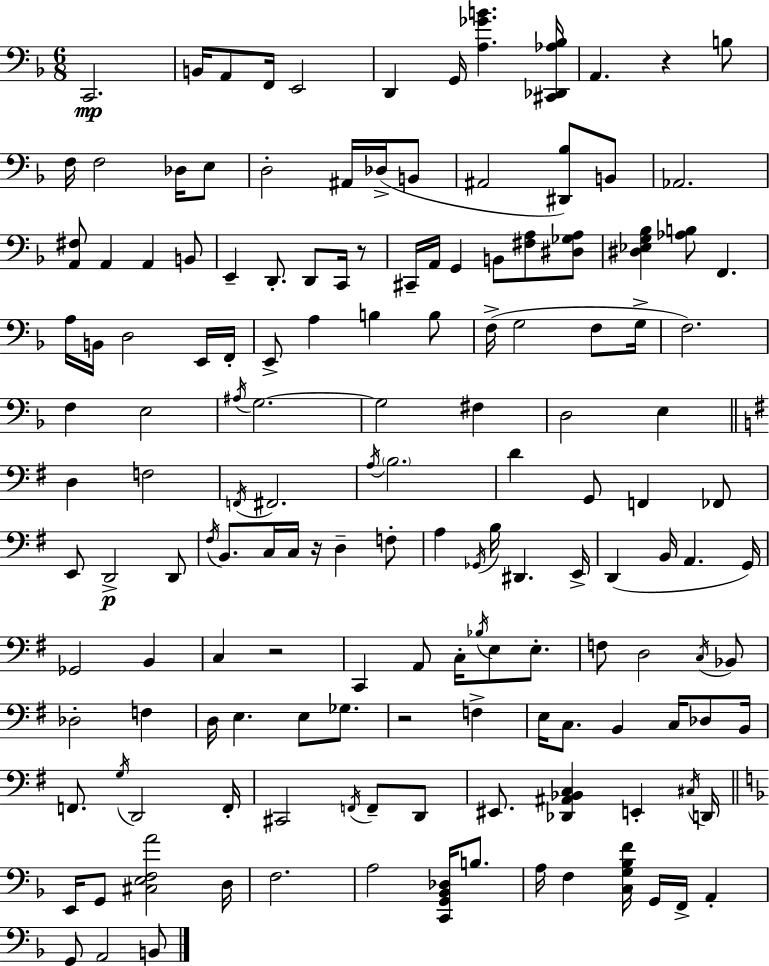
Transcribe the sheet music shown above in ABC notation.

X:1
T:
M:6/8
L:1/8
K:Dm clef=bass
!mp!C,,6 | =B,,/2 A,, F,,/2 E,,4 | D,,2 G,,/2 [A,_G=B]3 [^C,,_D,,_A,_B,]/2 | A,,3 z2 =B, |
F,/2 F,4 _D,/2 E, | .D,4 ^A,,/2 (!accent!_D,/2 =B,, | ^A,,4 [^D,,B,]) =B,, | _A,,6 |
[A,,^F,] A,,2 A,,2 =B,, | !tenuto!E,,2 .D,,3/2 D,, C,,/2 z | !tenuto!^C,,/2 A,,/2 G,,2 =B,, [^F,A,] [^D,_G,A,] | [^D,_E,G,B,]2 [_A,=B,] F,,3 |
A,/2 =B,,/2 D,4 E,,/2 .F,,/2 | !accent!E,, A,2 =B,2 =B, | (!accent!F,/2 G,4 F, !accent!G,/2 | F,6) |
F,2 E,4 | {/^A,/2} G,6- | G,4 ^F,2 | D,4 E,2 ||
K:G clef=bass
D,2 =F,4 | {/=F,,/2} ^F,,6 | {/A,/2} B,6 | D2 G,, =F,,2 _F,, |
E,, !p!!accent!D,,4 D,, | {/F,/2} B,,3/2 C,/2 C,/2 z/2 !tenuto!D,2 .=F, | A,2 {/_G,,/2} B,/2 ^D,,3 !accent!E,,/2 | (D,,2 B,,/2 A,,3 G,,/2) |
_G,,4 B,,2 | C,2 z4 | C,,2 A,, .C,/2 {/_B,/2} E, .E,3/2 | =F, D,4 {/C,/2} _B,, |
._D,4 =F,2 | D,/2 E,3 E, _G,3/2 | z4 !accent!=F,2 | E,/2 C,3/2 B,,2 C,/2 _D, B,,/2 |
=F,,3/2 {/G,/2} D,,4 .=F,,/2 | ^C,,4 {/=F,,/2} !tenuto!=F,, D,, | ^E,,3/2 [_D,,^A,,_B,,C,]2 .=E,,2 {/^C,/2} =D,,/2 ||
K:F clef=bass
E,,/2 G,, [^C,E,F,A]4 D,/2 | F,6 | A,4 [C,,G,,B,,_D,]/2 =B,3/2 | A,/2 F,2 [C,G,B,F]/2 G,,/2 !accent!F,,/2 .A,,2 |
G,, A,,4 =B,, |]